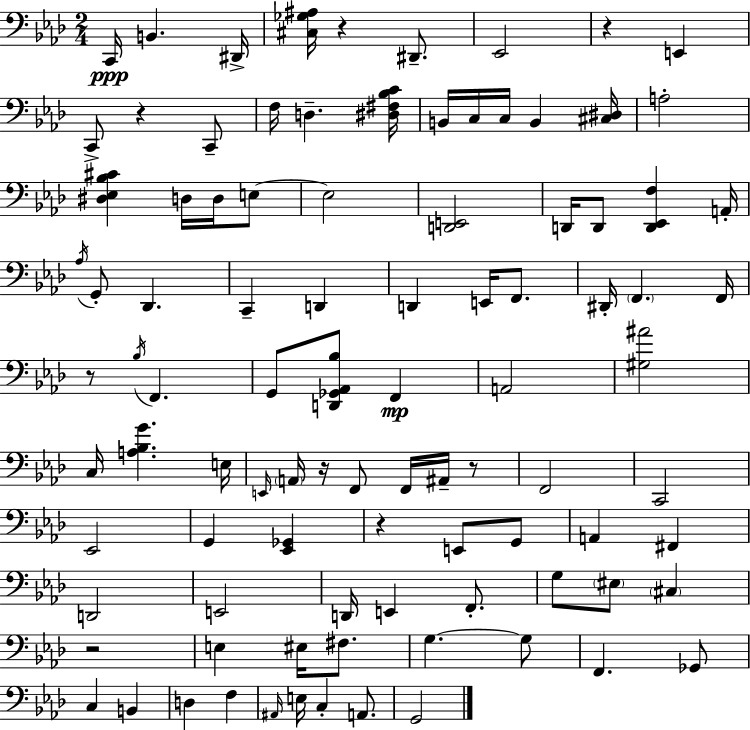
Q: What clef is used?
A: bass